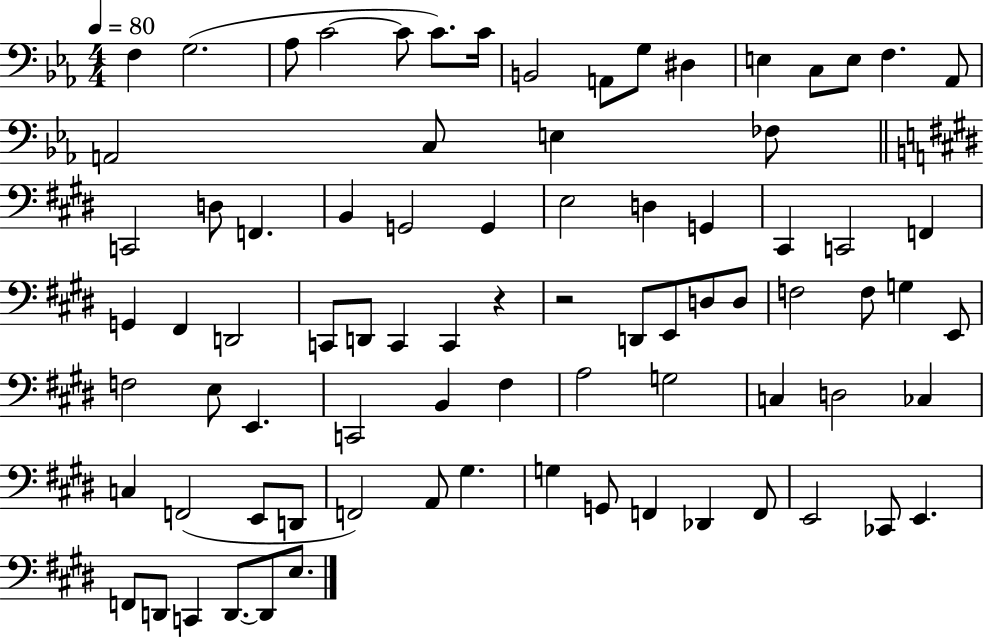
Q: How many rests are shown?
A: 2